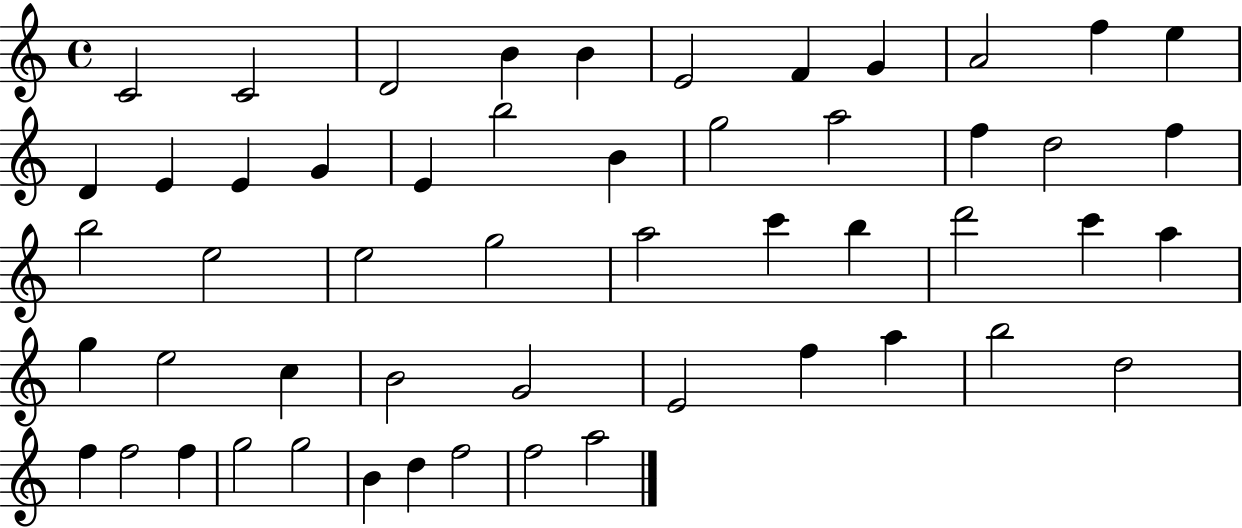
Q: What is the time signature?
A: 4/4